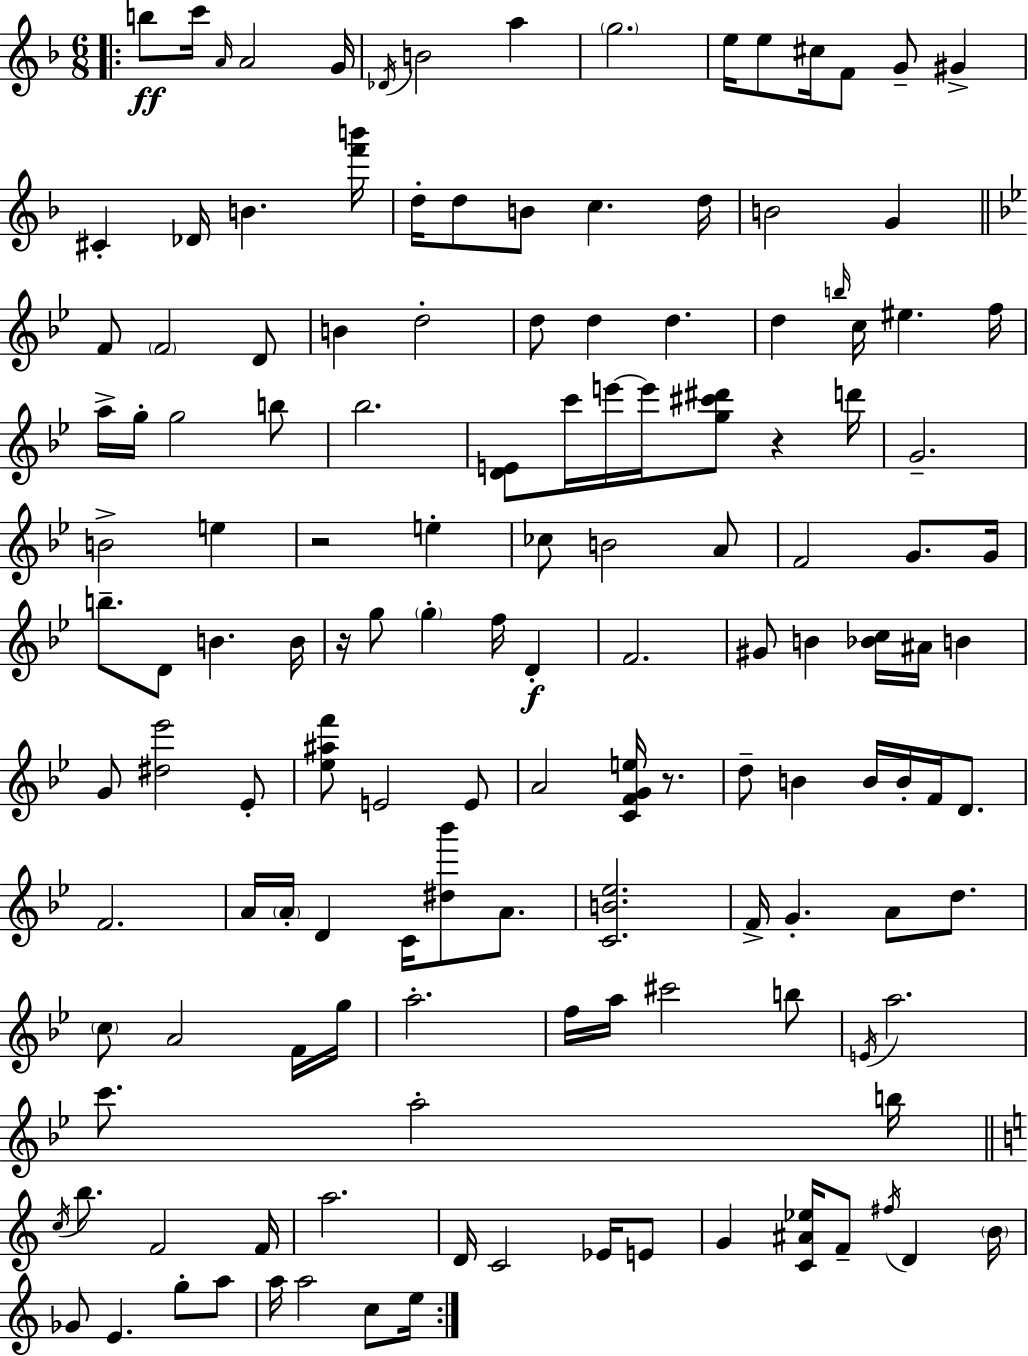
X:1
T:
M:6/8
L:1/8
K:Dm
|: !ff!=b c'/2 {A/2} A4 G/2 | {/_D/2} =B4 a2 | g6 | e/2 e ^c/2 F !tenuto!G !accent!^G2 |
.^C2 _D/2 =B3 [f'=b']/2 | .d/2 d =B c3 d/2 | =B4 G2 ||
K:Gm
F F4 D | =B2 .d4 | d d2 d3 | d2 {=b/2} c/2 ^e3 f/2 |
!accent!a/2 .g/2 g4 =b | b6 | [D=E] c'/2 =e'/2- =e'/2 [g^c'^d'] z2 =d'/2 | !tenuto!G6 |
!accent!=B4 =e2 | z4 .=e2 | _c =B4 A | F4 G3/2 G/2 |
!tenuto!=b3/2 D =B3 =B/2 | z/2 g .g2 f/2 !f!.D2 | F6 | ^G =B2 [_Bc]/2 ^A/2 =B2 |
G [^de']4 .E | [e^af'] =E4 =E | A4 [CFG=e]/2 z3/2 | !tenuto!d =B2 =B/2 .=B/2 F/2 D3/2 |
F6 | A/2 .A/2 D2 C/2 [^db'] A3/2 | [C=Be]6 | !accent!F/2 .G3 A d3/2 |
c A4 F/2 g/2 | .a6 | f/2 a/2 ^c'4 =b | {/=E/2} a6 |
c'3/2 .a4 =b/2 ||
K:C
{/c/2} b3/2 F4 F/2 | a6 | D/2 C4 _E/2 =E | G2 [C^A_e]/2 !tenuto!F {/^f/2} D2 B/2 |
_G E3 .=g a | a/2 a4 c e/2 :|